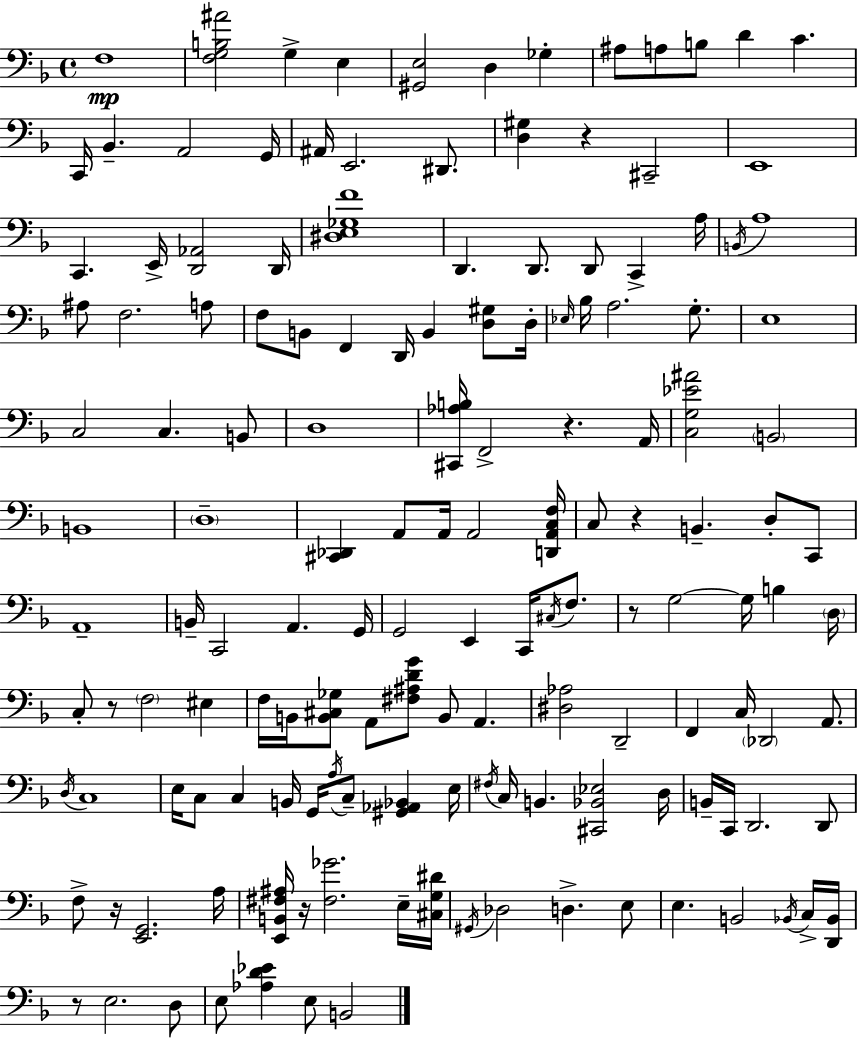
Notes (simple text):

F3/w [F3,G3,B3,A#4]/h G3/q E3/q [G#2,E3]/h D3/q Gb3/q A#3/e A3/e B3/e D4/q C4/q. C2/s Bb2/q. A2/h G2/s A#2/s E2/h. D#2/e. [D3,G#3]/q R/q C#2/h E2/w C2/q. E2/s [D2,Ab2]/h D2/s [D#3,E3,Gb3,F4]/w D2/q. D2/e. D2/e C2/q A3/s {B2/s} A3/w A#3/e F3/h. A3/e F3/e B2/e F2/q D2/s B2/q [D3,G#3]/e D3/s {Eb3/s} Bb3/s A3/h. G3/e. E3/w C3/h C3/q. B2/e D3/w [C#2,Ab3,B3]/s F2/h R/q. A2/s [C3,G3,Eb4,A#4]/h B2/h B2/w D3/w [C#2,Db2]/q A2/e A2/s A2/h [D2,A2,C3,F3]/s C3/e R/q B2/q. D3/e C2/e A2/w B2/s C2/h A2/q. G2/s G2/h E2/q C2/s {C#3/s} F3/e. R/e G3/h G3/s B3/q D3/s C3/e R/e F3/h E#3/q F3/s B2/s [B2,C#3,Gb3]/e A2/e [F#3,A#3,D4,G4]/e B2/e A2/q. [D#3,Ab3]/h D2/h F2/q C3/s Db2/h A2/e. {D3/s} C3/w E3/s C3/e C3/q B2/s G2/s {A3/s} C3/e [G#2,Ab2,Bb2]/q E3/s {F#3/s} C3/s B2/q. [C#2,Bb2,Eb3]/h D3/s B2/s C2/s D2/h. D2/e F3/e R/s [E2,G2]/h. A3/s [E2,B2,F#3,A#3]/s R/s [F#3,Gb4]/h. E3/s [C#3,G3,D#4]/s {G#2/s} Db3/h D3/q. E3/e E3/q. B2/h {Bb2/s} C3/s [D2,Bb2]/s R/e E3/h. D3/e E3/e [Ab3,D4,Eb4]/q E3/e B2/h